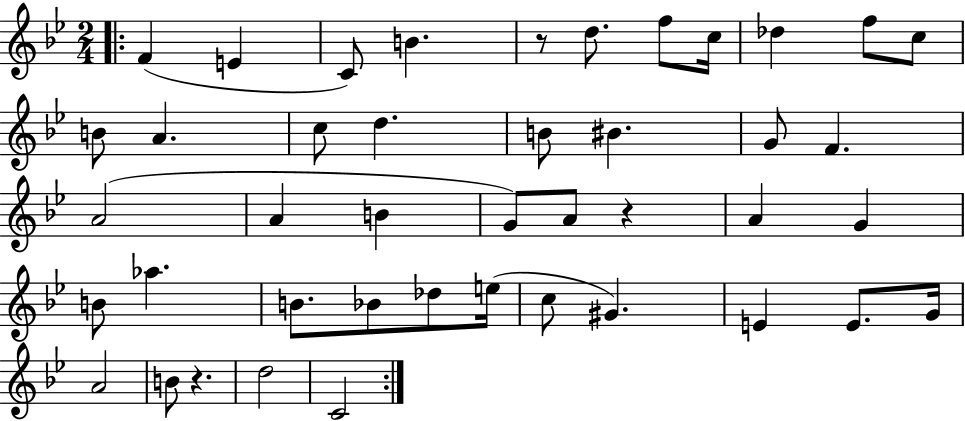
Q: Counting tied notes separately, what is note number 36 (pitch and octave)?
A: G4